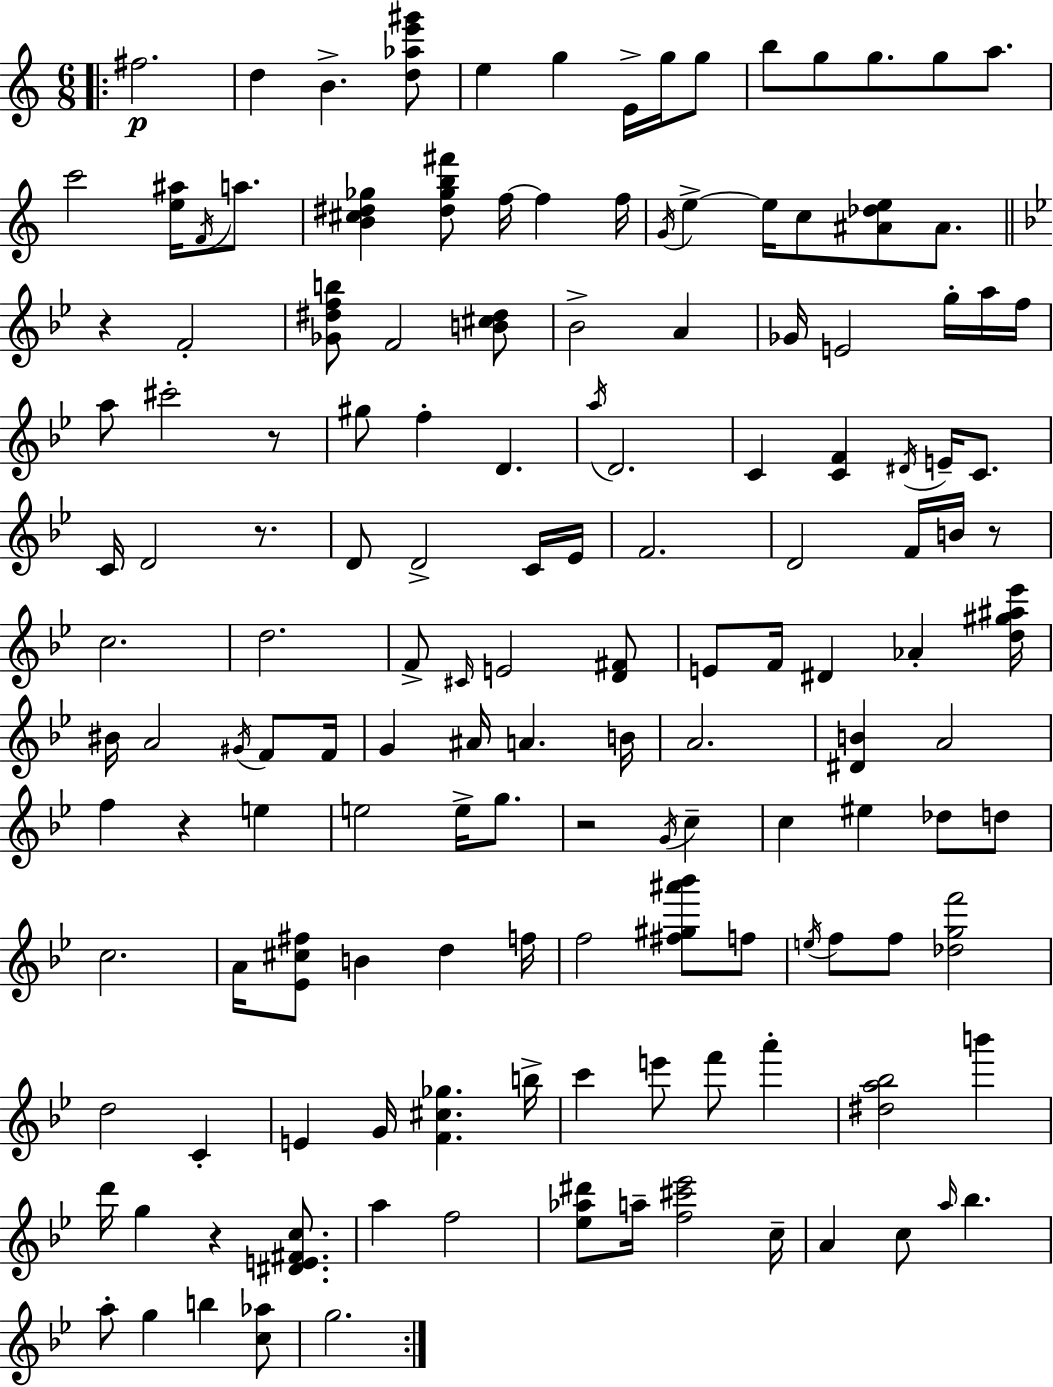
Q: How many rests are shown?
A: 7